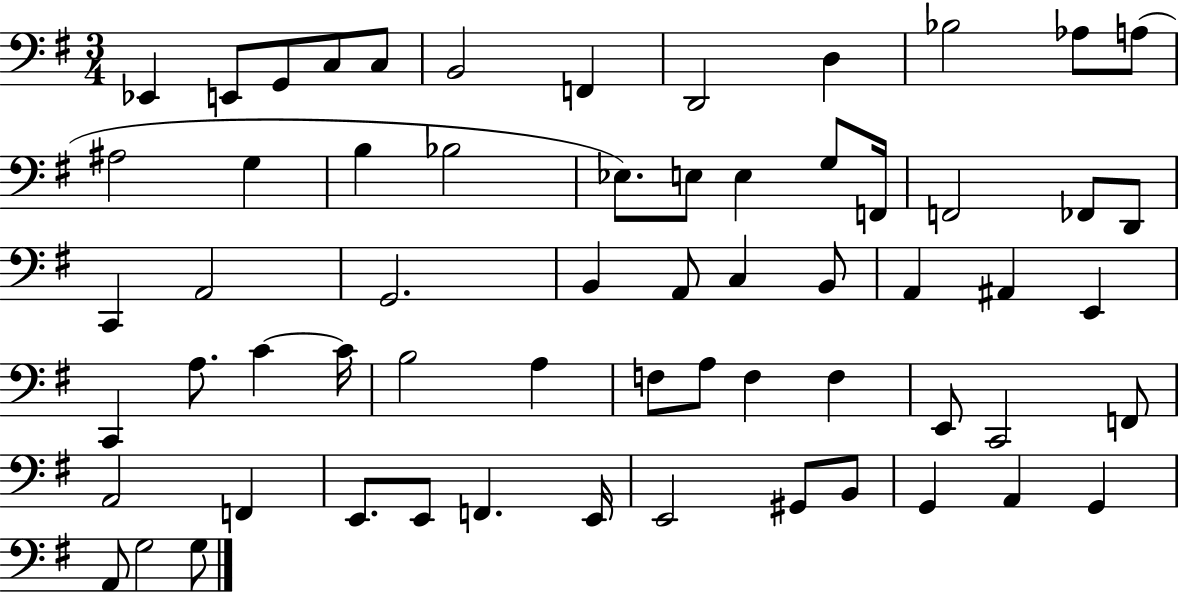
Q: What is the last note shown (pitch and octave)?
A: G3